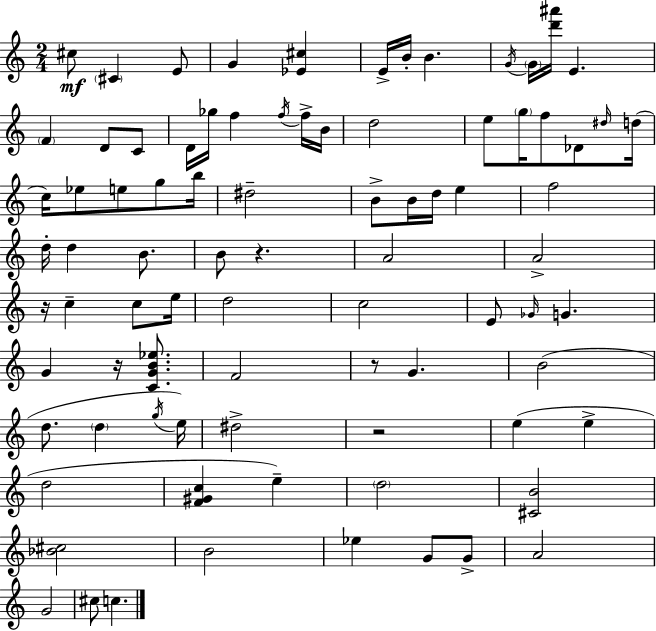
X:1
T:
M:2/4
L:1/8
K:C
!mf!^c ^C2 E | G2 [_E^c]2 | !accent!E/2 .B/2 B3 | {/G/2} G/2 [d'^a']/2 E3 |
F2 D C | D/2 _g/2 f2 {/f/2} !accent!f/2 B/2 | d4 | e g/2 f _D {^d/2} (=d/2 |
c/2) _e =e g b/2 | !tenuto!^d4 | !accent!B B/2 d/2 e2 | f4 |
.d/2 d2 B3/2 | B z3 | A4 | !accent!A4 |
z/2 !tenuto!c2 c e/2 | d4 | c4 | E {_G/2} =G3 |
G2 z/2 [CGB_e]3/2 | F4 | z G3 | (B4 |
d3/2 d2 {/g/2} e/2) | !accent!^d4 | z4 | (e2 !accent!e2 |
d4 | [F^Gc]2 !tenuto!e2) | d4 | [^CB]4 |
[_B^c]4 | B4 | _e2 G !accent!G | A4 |
G4 | ^c =c3 |]